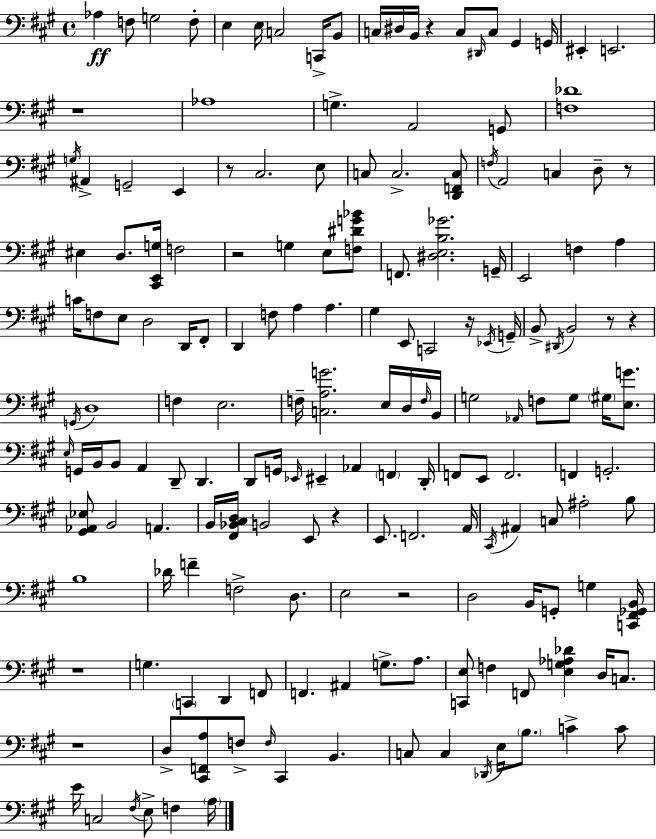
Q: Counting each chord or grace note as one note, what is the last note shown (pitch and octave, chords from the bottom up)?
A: A3